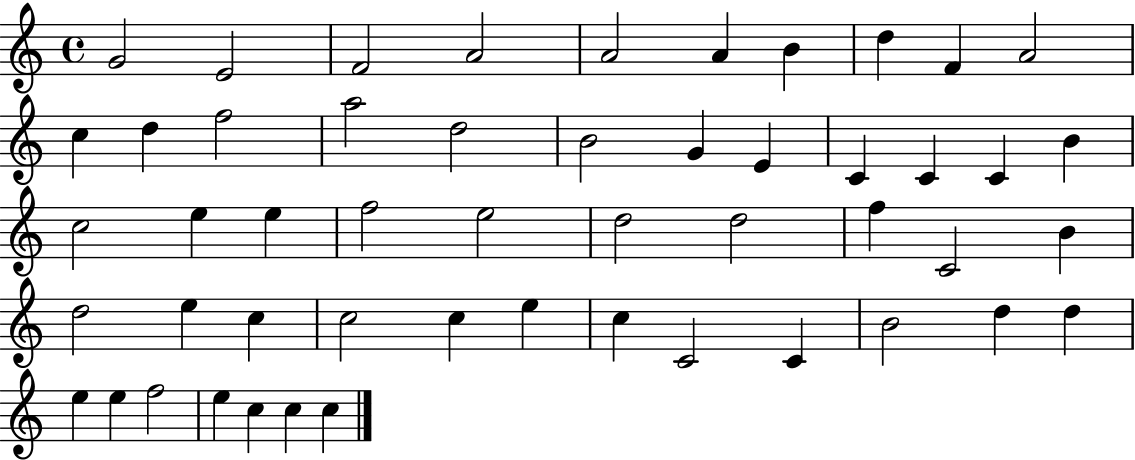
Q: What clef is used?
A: treble